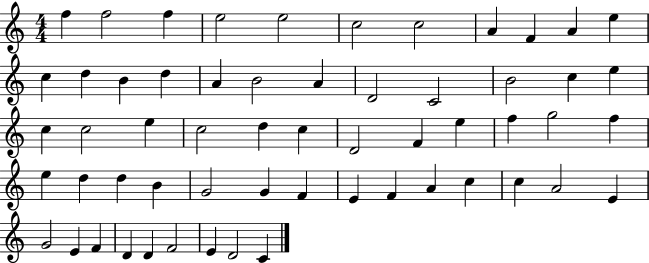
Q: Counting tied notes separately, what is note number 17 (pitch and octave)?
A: B4